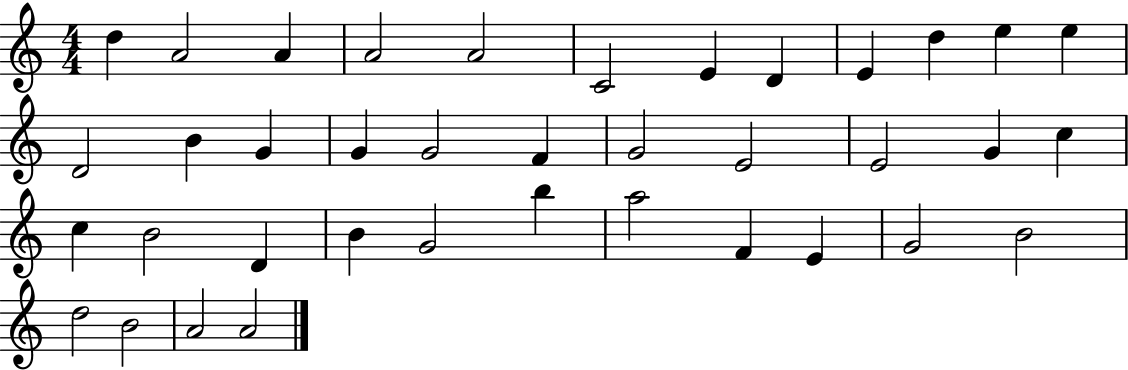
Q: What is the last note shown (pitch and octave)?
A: A4